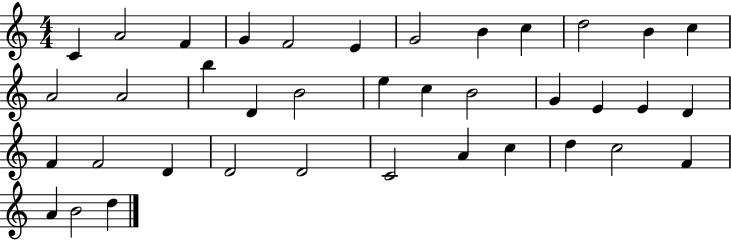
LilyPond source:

{
  \clef treble
  \numericTimeSignature
  \time 4/4
  \key c \major
  c'4 a'2 f'4 | g'4 f'2 e'4 | g'2 b'4 c''4 | d''2 b'4 c''4 | \break a'2 a'2 | b''4 d'4 b'2 | e''4 c''4 b'2 | g'4 e'4 e'4 d'4 | \break f'4 f'2 d'4 | d'2 d'2 | c'2 a'4 c''4 | d''4 c''2 f'4 | \break a'4 b'2 d''4 | \bar "|."
}